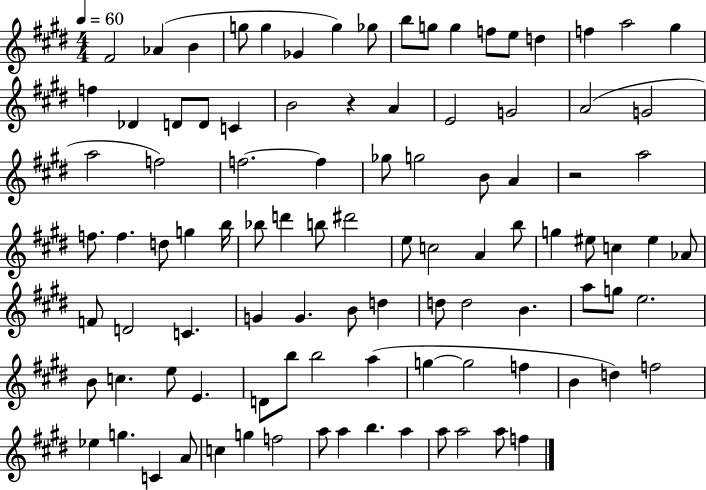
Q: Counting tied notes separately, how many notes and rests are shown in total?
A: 99